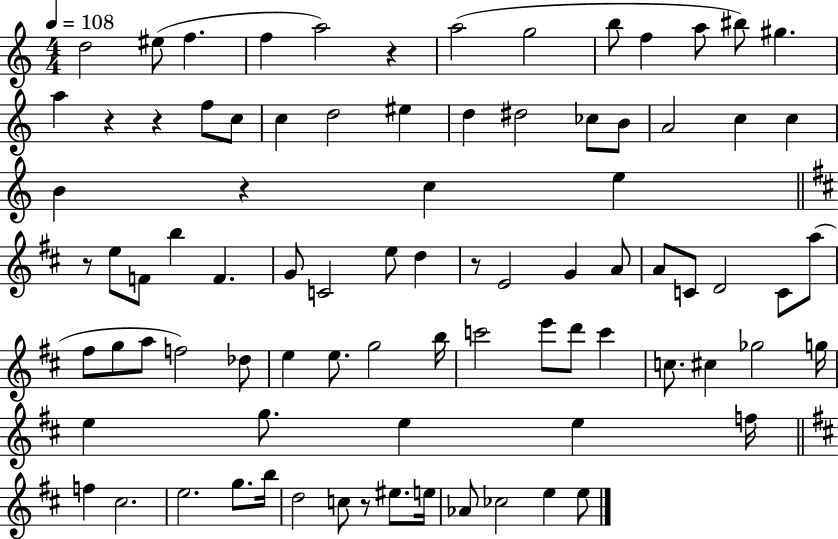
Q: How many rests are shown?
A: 7